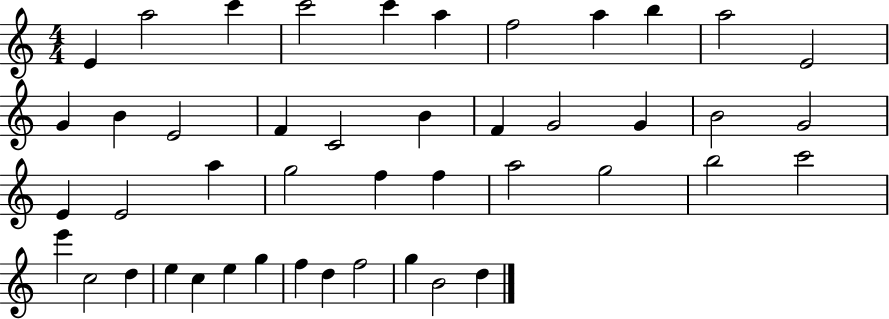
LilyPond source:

{
  \clef treble
  \numericTimeSignature
  \time 4/4
  \key c \major
  e'4 a''2 c'''4 | c'''2 c'''4 a''4 | f''2 a''4 b''4 | a''2 e'2 | \break g'4 b'4 e'2 | f'4 c'2 b'4 | f'4 g'2 g'4 | b'2 g'2 | \break e'4 e'2 a''4 | g''2 f''4 f''4 | a''2 g''2 | b''2 c'''2 | \break e'''4 c''2 d''4 | e''4 c''4 e''4 g''4 | f''4 d''4 f''2 | g''4 b'2 d''4 | \break \bar "|."
}